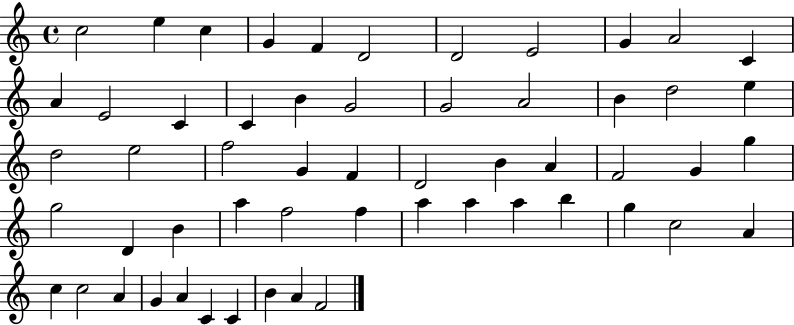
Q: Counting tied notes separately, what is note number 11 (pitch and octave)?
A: C4